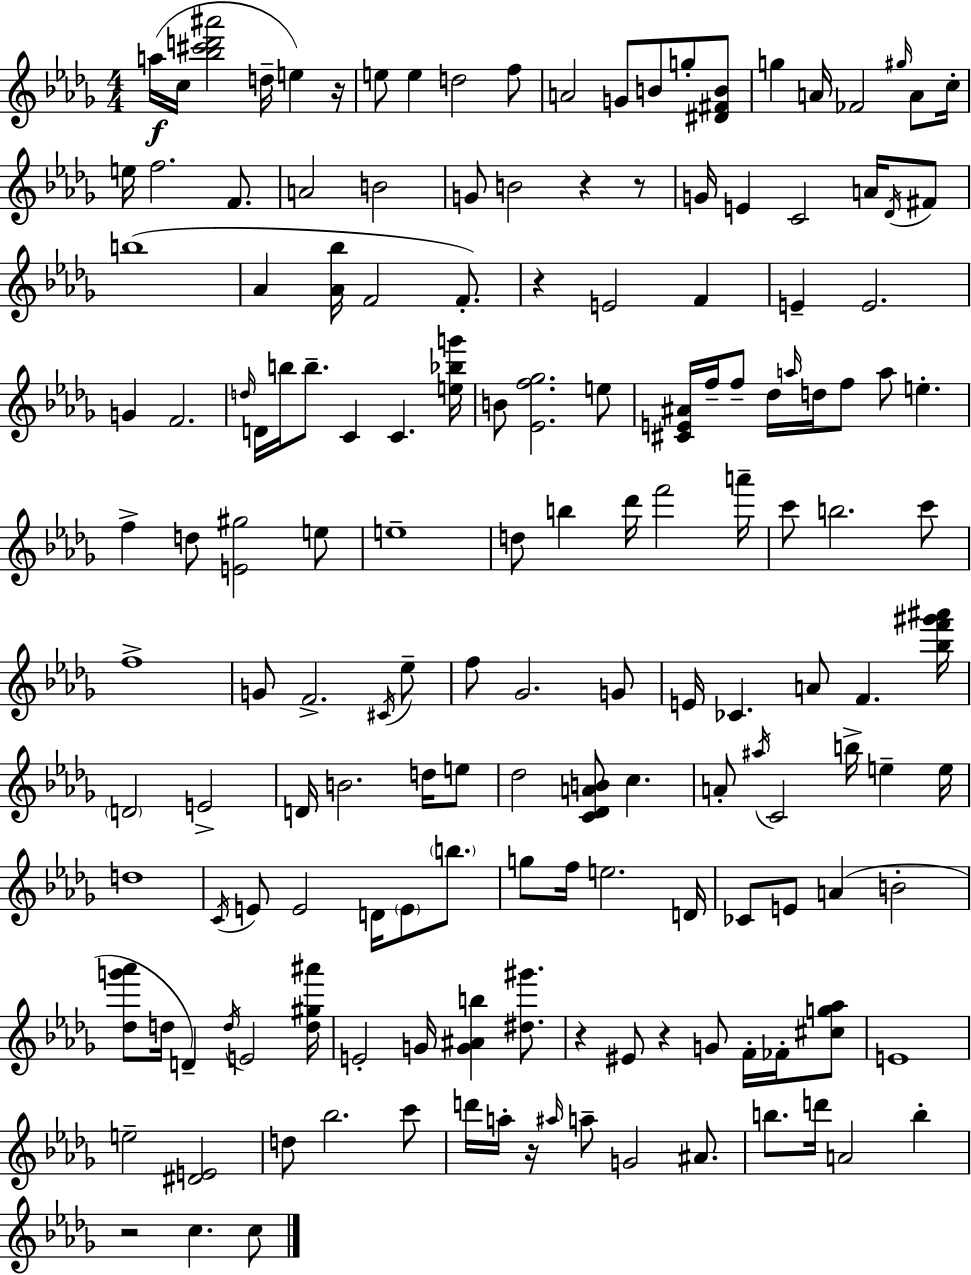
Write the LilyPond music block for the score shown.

{
  \clef treble
  \numericTimeSignature
  \time 4/4
  \key bes \minor
  a''16(\f c''16 <bes'' cis''' d''' ais'''>2 d''16-- e''4) r16 | e''8 e''4 d''2 f''8 | a'2 g'8 b'8 g''8-. <dis' fis' b'>8 | g''4 a'16 fes'2 \grace { gis''16 } a'8 c''16-. | \break e''16 f''2. f'8. | a'2 b'2 | g'8 b'2 r4 r8 | g'16 e'4 c'2 a'16 \acciaccatura { des'16 } fis'8 | \break b''1( | aes'4 <aes' bes''>16 f'2 f'8.-.) | r4 e'2 f'4 | e'4-- e'2. | \break g'4 f'2. | \grace { d''16 } d'16 b''16 b''8.-- c'4 c'4. <e'' bes'' g'''>16 | b'8 <ees' f'' ges''>2. e''8 | <cis' e' ais'>16 f''16-- f''8-- des''16 \grace { a''16 } d''16 f''8 a''8 e''4.-. | \break f''4-> d''8 <e' gis''>2 e''8 | e''1-- | d''8 b''4 des'''16 f'''2 a'''16-- | c'''8 b''2. c'''8 | \break f''1-> | g'8 f'2.-> \acciaccatura { cis'16 } ees''8-- | f''8 ges'2. g'8 | e'16 ces'4. a'8 f'4. <bes'' f''' gis''' ais'''>16 | \break \parenthesize d'2 e'2-> | d'16 b'2. d''16 e''8 | des''2 <c' des' a' b'>8 c''4. | a'8-. \acciaccatura { ais''16 } c'2 b''16-> e''4-- e''16 | \break d''1 | \acciaccatura { c'16 } e'8 e'2 d'16 \parenthesize e'8 \parenthesize b''8. | g''8 f''16 e''2. d'16 | ces'8 e'8 a'4( b'2-. | \break <des'' g''' aes'''>8 d''16 d'4--) \acciaccatura { d''16 } e'2 <d'' gis'' ais'''>16 | e'2-. g'16 <g' ais' b''>4 <dis'' gis'''>8. | r4 eis'8 r4 g'8 f'16-. fes'16-. <cis'' g'' aes''>8 | e'1 | \break e''2-- <dis' e'>2 | d''8 bes''2. c'''8 | d'''16 a''16-. r16 \grace { ais''16 } a''8-- g'2 ais'8. | b''8. d'''16 a'2 b''4-. | \break r2 c''4. c''8 | \bar "|."
}